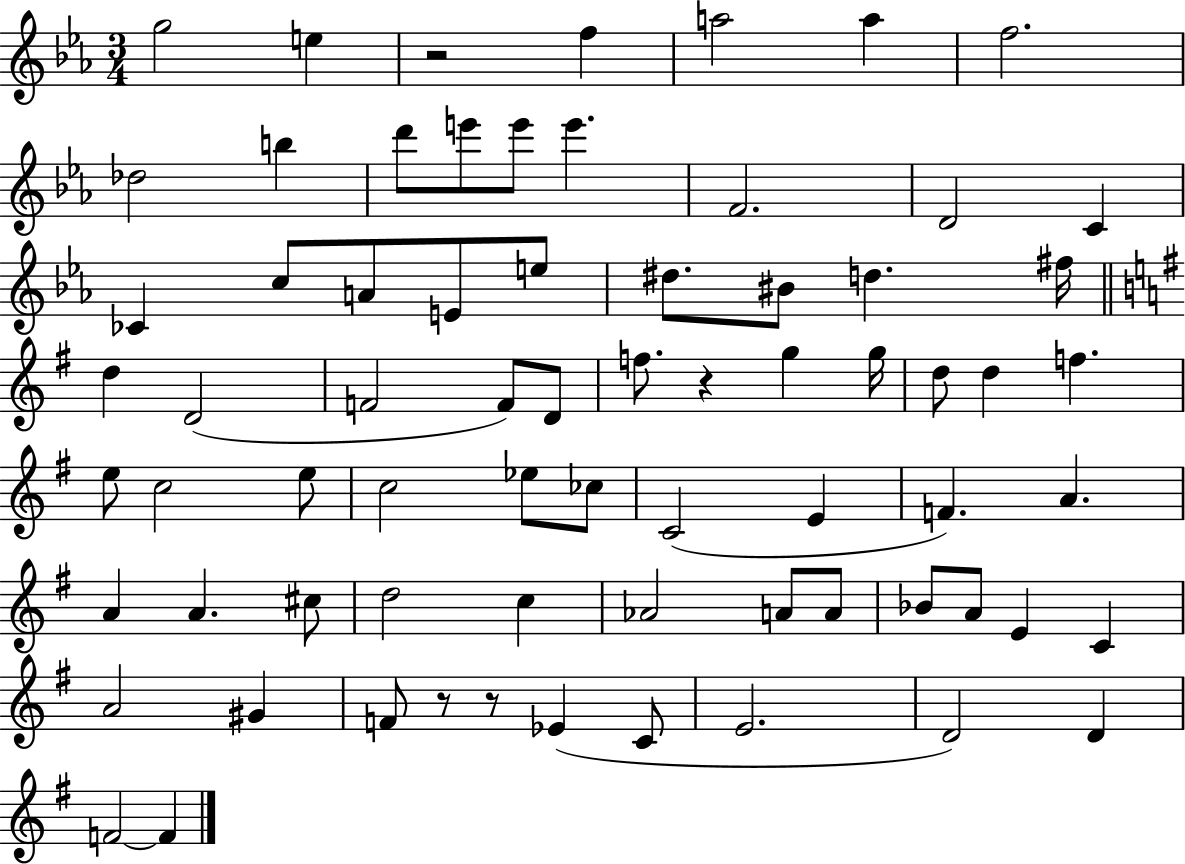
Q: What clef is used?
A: treble